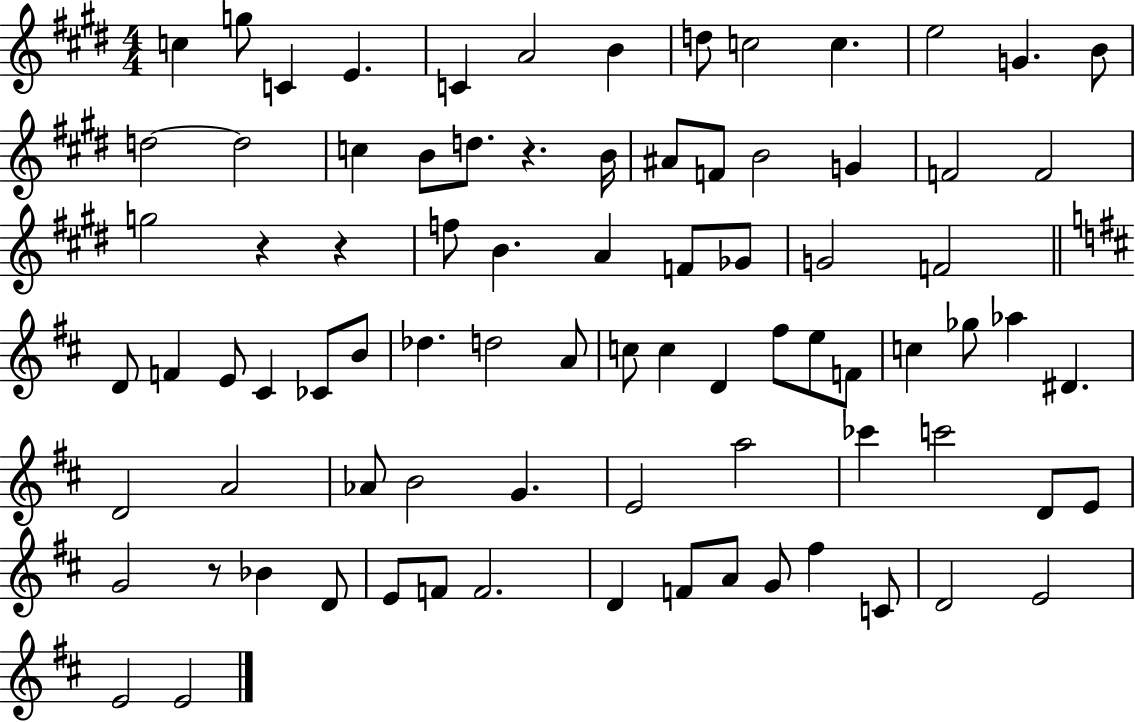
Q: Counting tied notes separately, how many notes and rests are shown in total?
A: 83